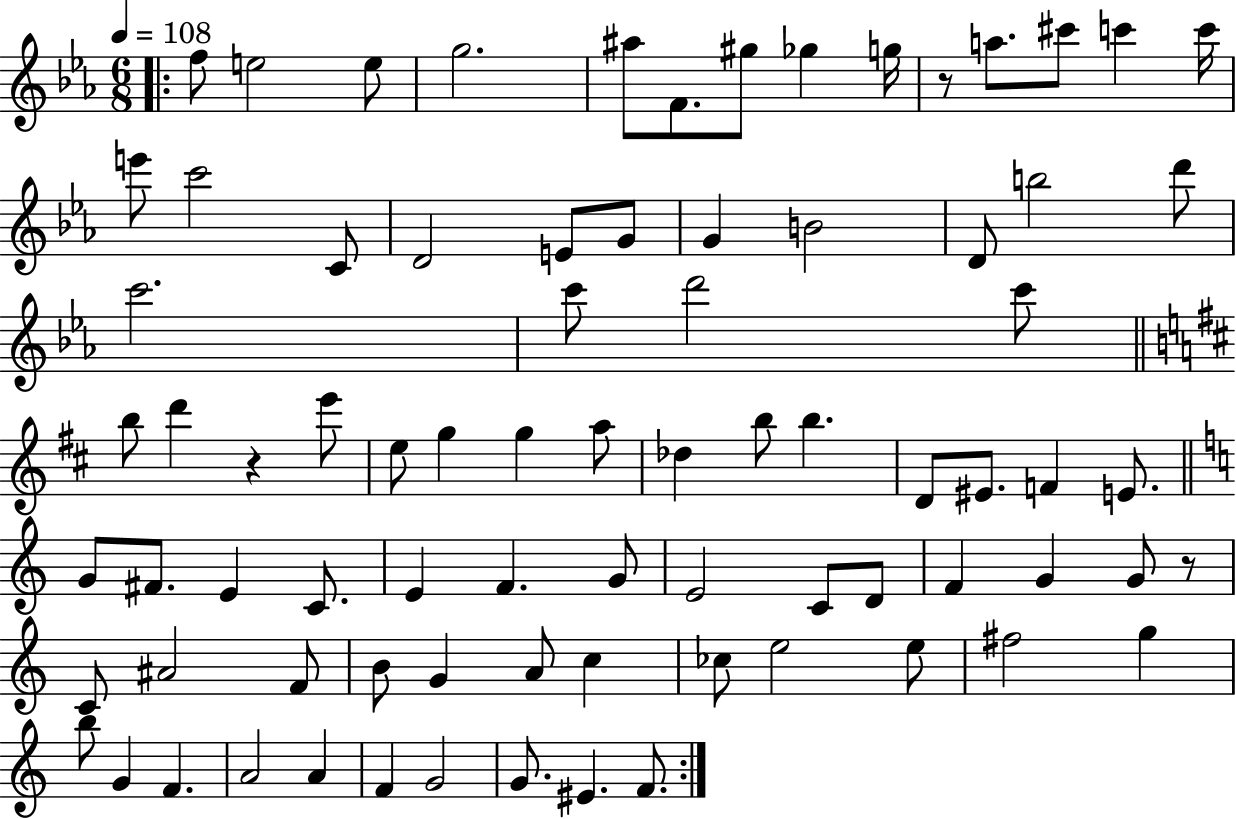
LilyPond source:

{
  \clef treble
  \numericTimeSignature
  \time 6/8
  \key ees \major
  \tempo 4 = 108
  \repeat volta 2 { \bar ".|:" f''8 e''2 e''8 | g''2. | ais''8 f'8. gis''8 ges''4 g''16 | r8 a''8. cis'''8 c'''4 c'''16 | \break e'''8 c'''2 c'8 | d'2 e'8 g'8 | g'4 b'2 | d'8 b''2 d'''8 | \break c'''2. | c'''8 d'''2 c'''8 | \bar "||" \break \key d \major b''8 d'''4 r4 e'''8 | e''8 g''4 g''4 a''8 | des''4 b''8 b''4. | d'8 eis'8. f'4 e'8. | \break \bar "||" \break \key c \major g'8 fis'8. e'4 c'8. | e'4 f'4. g'8 | e'2 c'8 d'8 | f'4 g'4 g'8 r8 | \break c'8 ais'2 f'8 | b'8 g'4 a'8 c''4 | ces''8 e''2 e''8 | fis''2 g''4 | \break b''8 g'4 f'4. | a'2 a'4 | f'4 g'2 | g'8. eis'4. f'8. | \break }
}